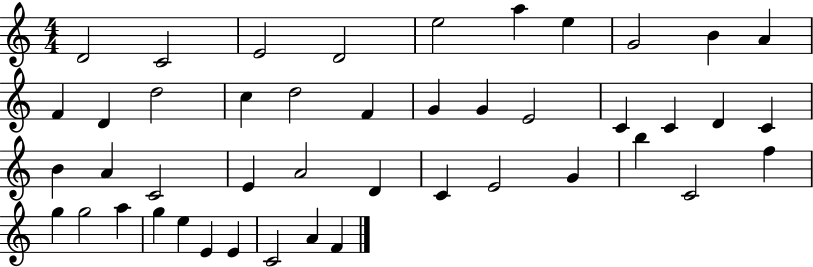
D4/h C4/h E4/h D4/h E5/h A5/q E5/q G4/h B4/q A4/q F4/q D4/q D5/h C5/q D5/h F4/q G4/q G4/q E4/h C4/q C4/q D4/q C4/q B4/q A4/q C4/h E4/q A4/h D4/q C4/q E4/h G4/q B5/q C4/h F5/q G5/q G5/h A5/q G5/q E5/q E4/q E4/q C4/h A4/q F4/q